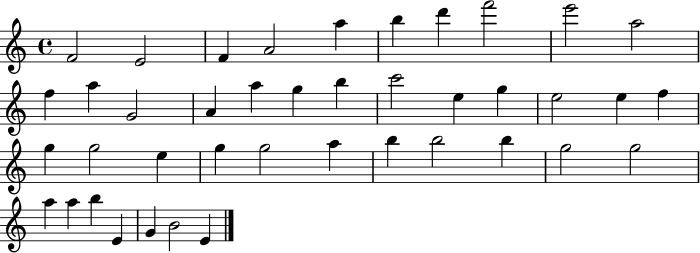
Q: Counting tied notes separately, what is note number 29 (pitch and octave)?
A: A5